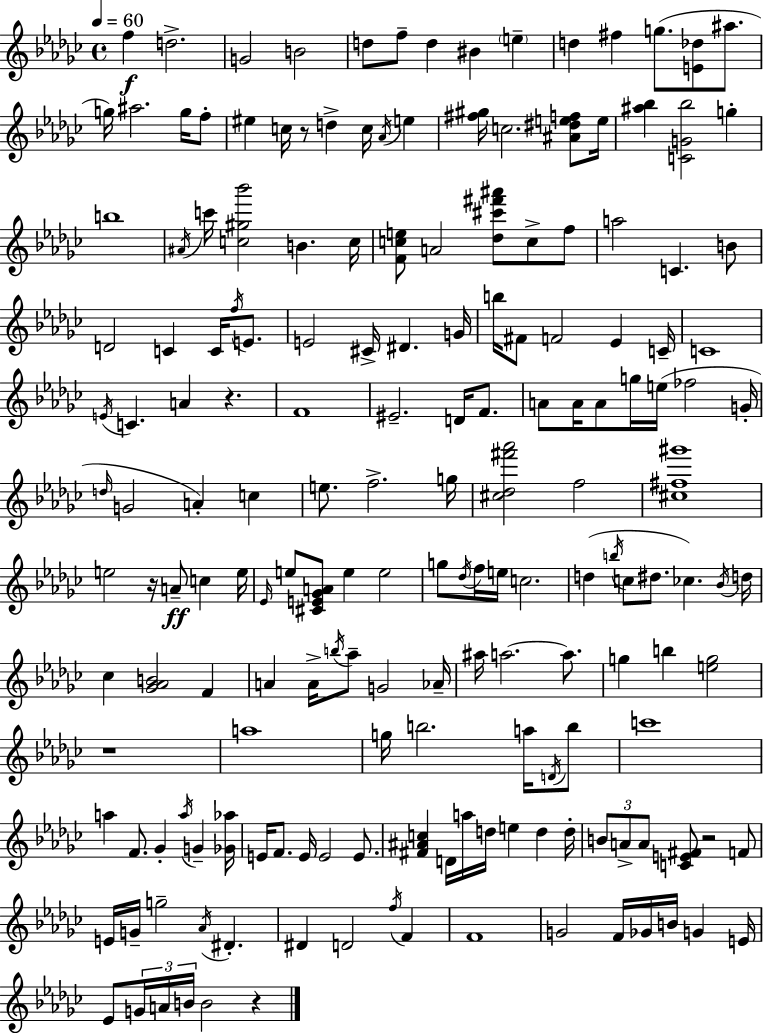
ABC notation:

X:1
T:
M:C
L:1/8
Q:1/4=60
K:Ebm
!f!f2 !accent!=d6 | =G4 =B4 | =d !tenuto!f =d2 ^B2 !tenuto!=e2 | =d2 ^f2 (=g3/2 [=E_d] ^a3/2 |
=g/2) ^a6 =g/2 .f | ^e2 =c/2 z !accent!=d2 =c/2 {/A/2} =e2 | [^f^g]/2 =c6 [^A^d=e=f] =e/2 | [^ab]2 [=C=Gb]4 .=g2 |
=b8 | {/^A/2} =c'/2 [=c^gb']4 =B3 =c/2 | [F=c=e] =A4 [d^c'^f'^a'] !accent!=c =f | =a4 =C3 =B |
=D4 =C2 =C/2 {/f/2} =E3/2 | =E4 !accent!^C/2 ^D3 =G/2 | =b/2 ^F =F4 E2 !tenuto!=C/2 | =C8 |
{/=E/2} =C3 =A2 z3 | F8 | !tenuto!^E6 =D/2 F3/2 | =A =A/2 =A =g/2 (=e/2 _f4 .=G/2 |
{=d/2} =G4 .=A2) =c2 | =e3/2 !accent!f6 =g/2 | [^cd^f'a']4 =f4 | [^c^f^g']8 |
=e4 z/2 !ff!!tenuto!=A =c2 =e/2 | {E/2} =e [^C=EG=A] =e2 =e4 | =g {/d/2} f/2 =e/2 =c6 | (=d2 {/=b/2} =c ^d3/2 _c3) {/_B/2} =d/2 |
c2 [GA=B]4 F2 | =A2 !accent!=A/2 {/=b/2} !tenuto!_a =G4 !tenuto!_A/2 | ^a/2 =a6- =a3/2 | =g2 =b2 [=e=g]4 |
z8 | =a8 | =g/2 =b6 =a/2 {/=D/2} =b | =c'8 |
=a2 F3/2 .G2 {/=a/2} !tenuto!=G2 [_G_a]/2 | =E/2 F3/2 =E/2 =E4 =E3/2 | [^F^A=c]2 =D/2 =a/2 =d/2 =e2 =d2 .=d/2 | (3=B !accent!=A =A [=C=E^F] z4 =F |
=E/2 !tenuto!=G/2 !tenuto!=g4 {/A/2} .^D3 | ^D2 =D4 {/f/2} F2 | F8 | =G4 F/2 _G/2 =B/2 =G2 =E/2 |
E (3=G/2 =A/2 =B/2 =B4 z2 |]